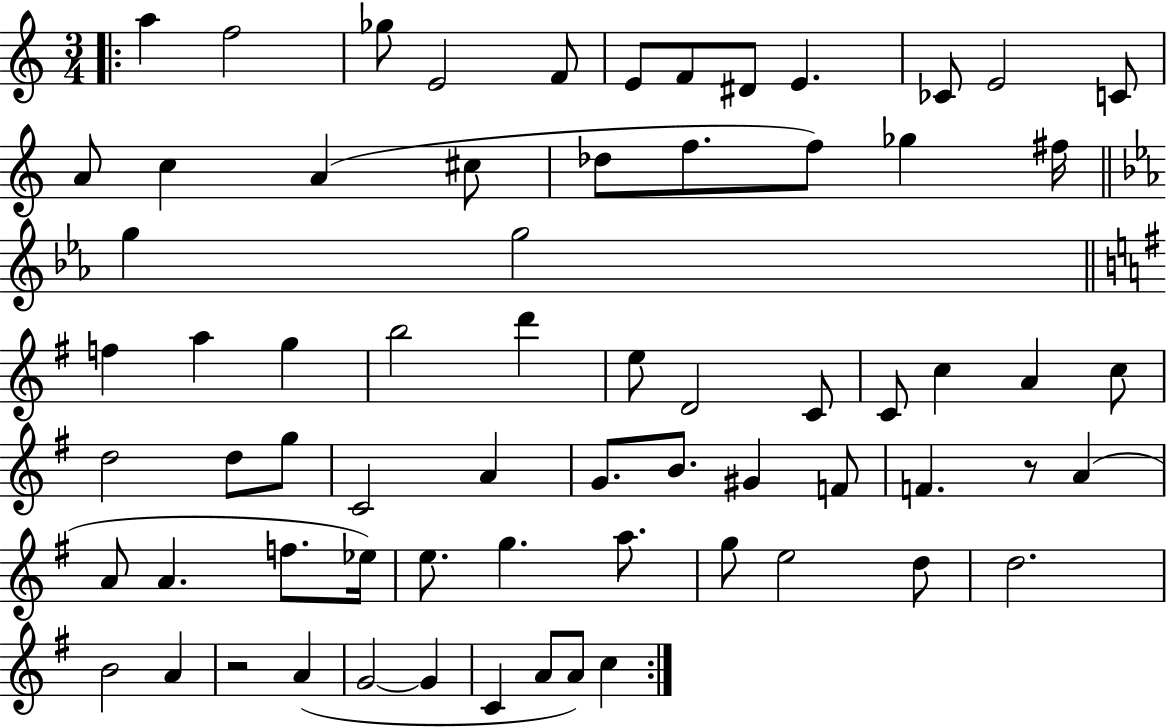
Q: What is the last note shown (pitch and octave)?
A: C5